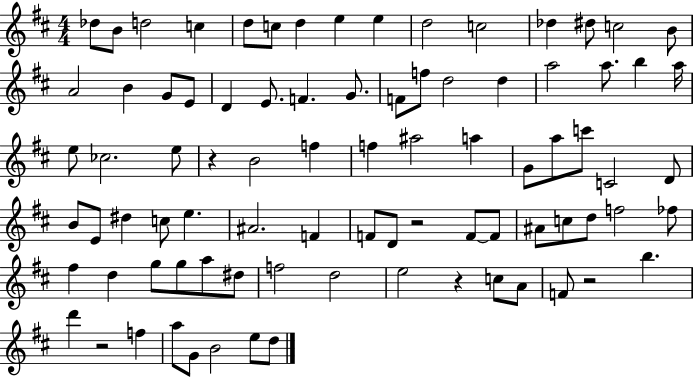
Db5/e B4/e D5/h C5/q D5/e C5/e D5/q E5/q E5/q D5/h C5/h Db5/q D#5/e C5/h B4/e A4/h B4/q G4/e E4/e D4/q E4/e. F4/q. G4/e. F4/e F5/e D5/h D5/q A5/h A5/e. B5/q A5/s E5/e Cb5/h. E5/e R/q B4/h F5/q F5/q A#5/h A5/q G4/e A5/e C6/e C4/h D4/e B4/e E4/e D#5/q C5/e E5/q. A#4/h. F4/q F4/e D4/e R/h F4/e F4/e A#4/e C5/e D5/e F5/h Fb5/e F#5/q D5/q G5/e G5/e A5/e D#5/e F5/h D5/h E5/h R/q C5/e A4/e F4/e R/h B5/q. D6/q R/h F5/q A5/e G4/e B4/h E5/e D5/e